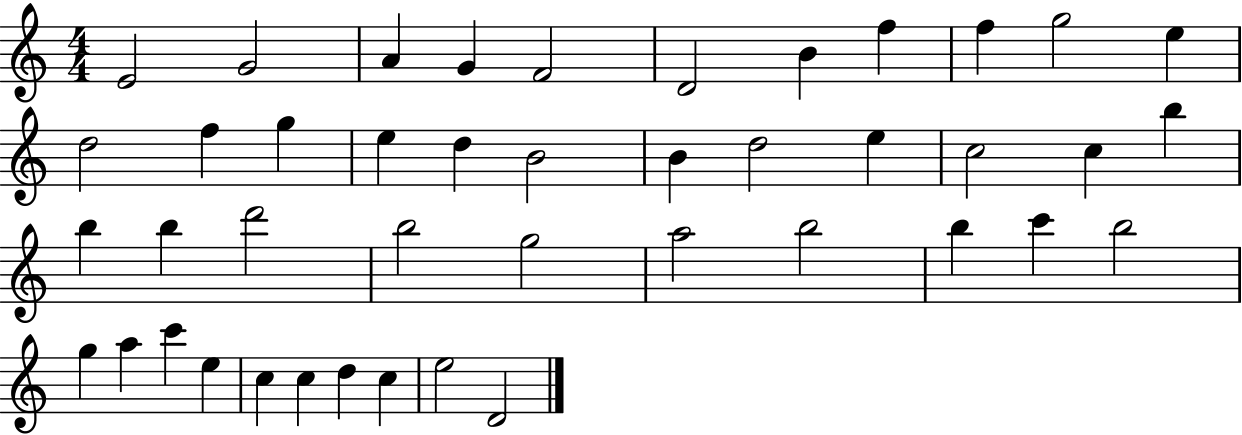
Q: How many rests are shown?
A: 0